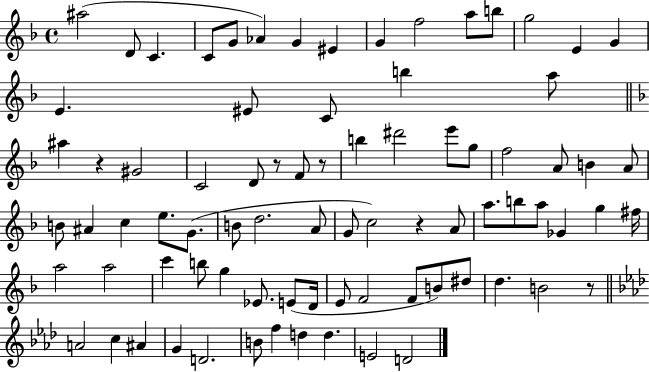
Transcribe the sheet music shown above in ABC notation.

X:1
T:
M:C
L:1/8
K:F
(^a4 D C3 | C G _A2) G2 ^E2 | G2 f4 a =b | g4 E2 G2 |
E3 ^E C =b2 a ||
K:Dm
^a2 z2 ^G4 | C4 D z F z | =b2 ^d'4 e' g | f4 A =B2 A |
=B ^A2 c2 e3/2 (G3/2 | =B d6 A | G c4) z2 A | a3/2 =b a _G2 =g2 ^f/2 |
a4 a4 | c'2 =b g2 _E3/2 (=E D/2 | E F4 F =B) ^d | d3 =B4 z ||
K:Fm
=A4 c2 ^A2 | G2 =D6 | =B f2 =d2 =d3 | =E4 =D4 |]